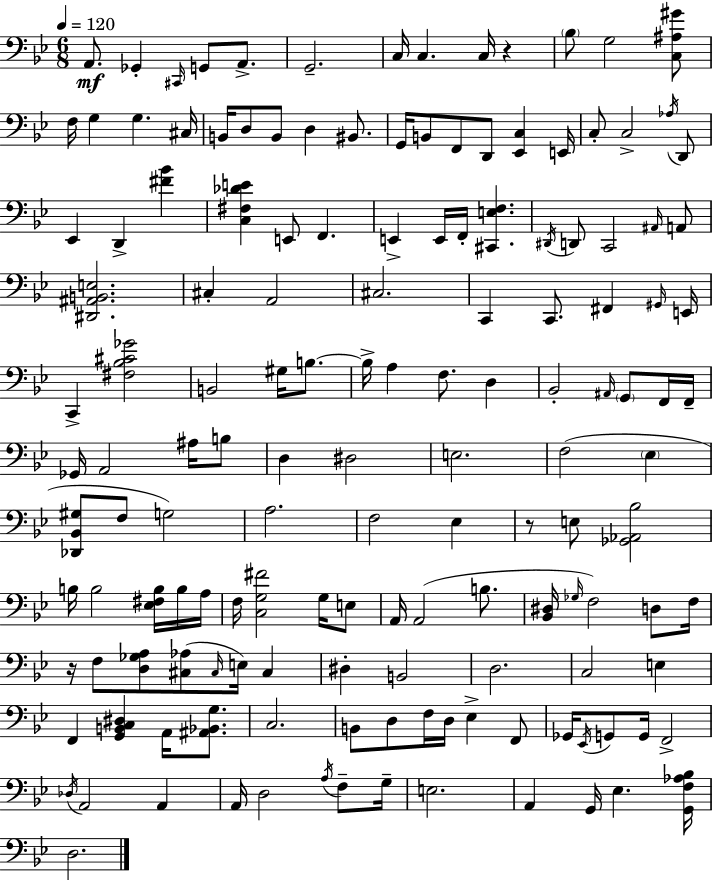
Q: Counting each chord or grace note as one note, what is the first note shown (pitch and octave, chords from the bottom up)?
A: A2